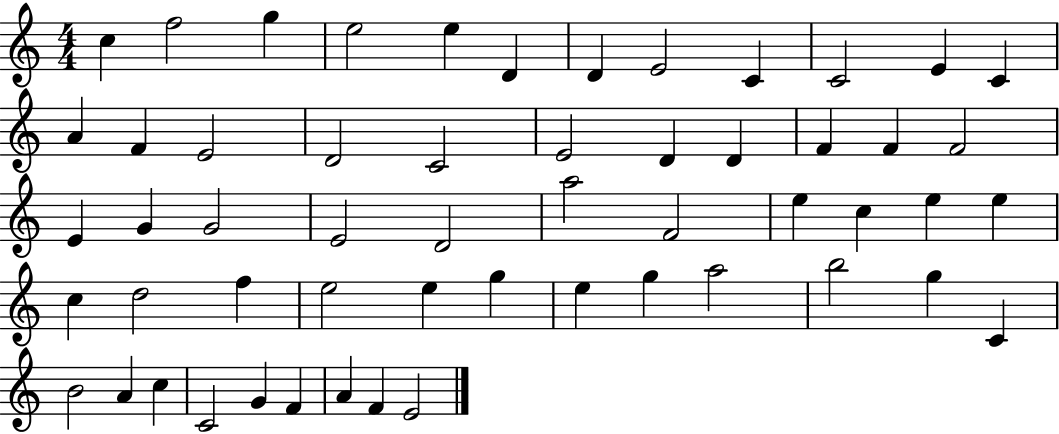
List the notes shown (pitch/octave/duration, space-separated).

C5/q F5/h G5/q E5/h E5/q D4/q D4/q E4/h C4/q C4/h E4/q C4/q A4/q F4/q E4/h D4/h C4/h E4/h D4/q D4/q F4/q F4/q F4/h E4/q G4/q G4/h E4/h D4/h A5/h F4/h E5/q C5/q E5/q E5/q C5/q D5/h F5/q E5/h E5/q G5/q E5/q G5/q A5/h B5/h G5/q C4/q B4/h A4/q C5/q C4/h G4/q F4/q A4/q F4/q E4/h